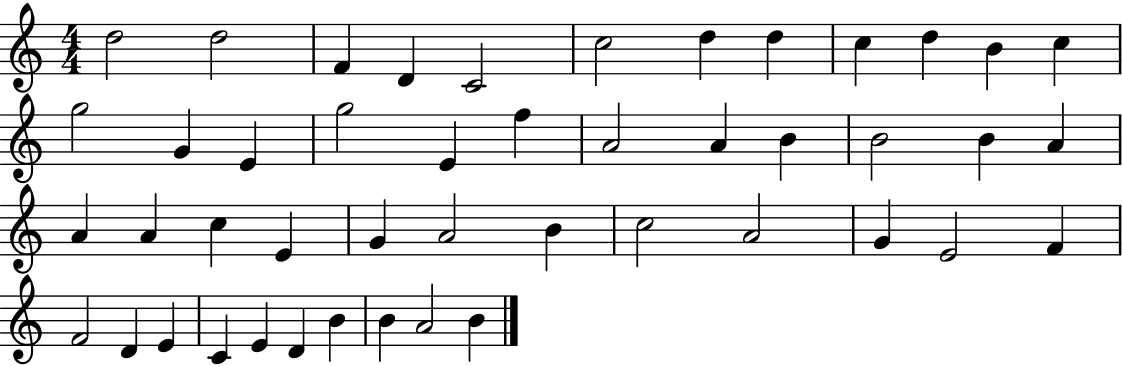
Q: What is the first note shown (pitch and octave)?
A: D5